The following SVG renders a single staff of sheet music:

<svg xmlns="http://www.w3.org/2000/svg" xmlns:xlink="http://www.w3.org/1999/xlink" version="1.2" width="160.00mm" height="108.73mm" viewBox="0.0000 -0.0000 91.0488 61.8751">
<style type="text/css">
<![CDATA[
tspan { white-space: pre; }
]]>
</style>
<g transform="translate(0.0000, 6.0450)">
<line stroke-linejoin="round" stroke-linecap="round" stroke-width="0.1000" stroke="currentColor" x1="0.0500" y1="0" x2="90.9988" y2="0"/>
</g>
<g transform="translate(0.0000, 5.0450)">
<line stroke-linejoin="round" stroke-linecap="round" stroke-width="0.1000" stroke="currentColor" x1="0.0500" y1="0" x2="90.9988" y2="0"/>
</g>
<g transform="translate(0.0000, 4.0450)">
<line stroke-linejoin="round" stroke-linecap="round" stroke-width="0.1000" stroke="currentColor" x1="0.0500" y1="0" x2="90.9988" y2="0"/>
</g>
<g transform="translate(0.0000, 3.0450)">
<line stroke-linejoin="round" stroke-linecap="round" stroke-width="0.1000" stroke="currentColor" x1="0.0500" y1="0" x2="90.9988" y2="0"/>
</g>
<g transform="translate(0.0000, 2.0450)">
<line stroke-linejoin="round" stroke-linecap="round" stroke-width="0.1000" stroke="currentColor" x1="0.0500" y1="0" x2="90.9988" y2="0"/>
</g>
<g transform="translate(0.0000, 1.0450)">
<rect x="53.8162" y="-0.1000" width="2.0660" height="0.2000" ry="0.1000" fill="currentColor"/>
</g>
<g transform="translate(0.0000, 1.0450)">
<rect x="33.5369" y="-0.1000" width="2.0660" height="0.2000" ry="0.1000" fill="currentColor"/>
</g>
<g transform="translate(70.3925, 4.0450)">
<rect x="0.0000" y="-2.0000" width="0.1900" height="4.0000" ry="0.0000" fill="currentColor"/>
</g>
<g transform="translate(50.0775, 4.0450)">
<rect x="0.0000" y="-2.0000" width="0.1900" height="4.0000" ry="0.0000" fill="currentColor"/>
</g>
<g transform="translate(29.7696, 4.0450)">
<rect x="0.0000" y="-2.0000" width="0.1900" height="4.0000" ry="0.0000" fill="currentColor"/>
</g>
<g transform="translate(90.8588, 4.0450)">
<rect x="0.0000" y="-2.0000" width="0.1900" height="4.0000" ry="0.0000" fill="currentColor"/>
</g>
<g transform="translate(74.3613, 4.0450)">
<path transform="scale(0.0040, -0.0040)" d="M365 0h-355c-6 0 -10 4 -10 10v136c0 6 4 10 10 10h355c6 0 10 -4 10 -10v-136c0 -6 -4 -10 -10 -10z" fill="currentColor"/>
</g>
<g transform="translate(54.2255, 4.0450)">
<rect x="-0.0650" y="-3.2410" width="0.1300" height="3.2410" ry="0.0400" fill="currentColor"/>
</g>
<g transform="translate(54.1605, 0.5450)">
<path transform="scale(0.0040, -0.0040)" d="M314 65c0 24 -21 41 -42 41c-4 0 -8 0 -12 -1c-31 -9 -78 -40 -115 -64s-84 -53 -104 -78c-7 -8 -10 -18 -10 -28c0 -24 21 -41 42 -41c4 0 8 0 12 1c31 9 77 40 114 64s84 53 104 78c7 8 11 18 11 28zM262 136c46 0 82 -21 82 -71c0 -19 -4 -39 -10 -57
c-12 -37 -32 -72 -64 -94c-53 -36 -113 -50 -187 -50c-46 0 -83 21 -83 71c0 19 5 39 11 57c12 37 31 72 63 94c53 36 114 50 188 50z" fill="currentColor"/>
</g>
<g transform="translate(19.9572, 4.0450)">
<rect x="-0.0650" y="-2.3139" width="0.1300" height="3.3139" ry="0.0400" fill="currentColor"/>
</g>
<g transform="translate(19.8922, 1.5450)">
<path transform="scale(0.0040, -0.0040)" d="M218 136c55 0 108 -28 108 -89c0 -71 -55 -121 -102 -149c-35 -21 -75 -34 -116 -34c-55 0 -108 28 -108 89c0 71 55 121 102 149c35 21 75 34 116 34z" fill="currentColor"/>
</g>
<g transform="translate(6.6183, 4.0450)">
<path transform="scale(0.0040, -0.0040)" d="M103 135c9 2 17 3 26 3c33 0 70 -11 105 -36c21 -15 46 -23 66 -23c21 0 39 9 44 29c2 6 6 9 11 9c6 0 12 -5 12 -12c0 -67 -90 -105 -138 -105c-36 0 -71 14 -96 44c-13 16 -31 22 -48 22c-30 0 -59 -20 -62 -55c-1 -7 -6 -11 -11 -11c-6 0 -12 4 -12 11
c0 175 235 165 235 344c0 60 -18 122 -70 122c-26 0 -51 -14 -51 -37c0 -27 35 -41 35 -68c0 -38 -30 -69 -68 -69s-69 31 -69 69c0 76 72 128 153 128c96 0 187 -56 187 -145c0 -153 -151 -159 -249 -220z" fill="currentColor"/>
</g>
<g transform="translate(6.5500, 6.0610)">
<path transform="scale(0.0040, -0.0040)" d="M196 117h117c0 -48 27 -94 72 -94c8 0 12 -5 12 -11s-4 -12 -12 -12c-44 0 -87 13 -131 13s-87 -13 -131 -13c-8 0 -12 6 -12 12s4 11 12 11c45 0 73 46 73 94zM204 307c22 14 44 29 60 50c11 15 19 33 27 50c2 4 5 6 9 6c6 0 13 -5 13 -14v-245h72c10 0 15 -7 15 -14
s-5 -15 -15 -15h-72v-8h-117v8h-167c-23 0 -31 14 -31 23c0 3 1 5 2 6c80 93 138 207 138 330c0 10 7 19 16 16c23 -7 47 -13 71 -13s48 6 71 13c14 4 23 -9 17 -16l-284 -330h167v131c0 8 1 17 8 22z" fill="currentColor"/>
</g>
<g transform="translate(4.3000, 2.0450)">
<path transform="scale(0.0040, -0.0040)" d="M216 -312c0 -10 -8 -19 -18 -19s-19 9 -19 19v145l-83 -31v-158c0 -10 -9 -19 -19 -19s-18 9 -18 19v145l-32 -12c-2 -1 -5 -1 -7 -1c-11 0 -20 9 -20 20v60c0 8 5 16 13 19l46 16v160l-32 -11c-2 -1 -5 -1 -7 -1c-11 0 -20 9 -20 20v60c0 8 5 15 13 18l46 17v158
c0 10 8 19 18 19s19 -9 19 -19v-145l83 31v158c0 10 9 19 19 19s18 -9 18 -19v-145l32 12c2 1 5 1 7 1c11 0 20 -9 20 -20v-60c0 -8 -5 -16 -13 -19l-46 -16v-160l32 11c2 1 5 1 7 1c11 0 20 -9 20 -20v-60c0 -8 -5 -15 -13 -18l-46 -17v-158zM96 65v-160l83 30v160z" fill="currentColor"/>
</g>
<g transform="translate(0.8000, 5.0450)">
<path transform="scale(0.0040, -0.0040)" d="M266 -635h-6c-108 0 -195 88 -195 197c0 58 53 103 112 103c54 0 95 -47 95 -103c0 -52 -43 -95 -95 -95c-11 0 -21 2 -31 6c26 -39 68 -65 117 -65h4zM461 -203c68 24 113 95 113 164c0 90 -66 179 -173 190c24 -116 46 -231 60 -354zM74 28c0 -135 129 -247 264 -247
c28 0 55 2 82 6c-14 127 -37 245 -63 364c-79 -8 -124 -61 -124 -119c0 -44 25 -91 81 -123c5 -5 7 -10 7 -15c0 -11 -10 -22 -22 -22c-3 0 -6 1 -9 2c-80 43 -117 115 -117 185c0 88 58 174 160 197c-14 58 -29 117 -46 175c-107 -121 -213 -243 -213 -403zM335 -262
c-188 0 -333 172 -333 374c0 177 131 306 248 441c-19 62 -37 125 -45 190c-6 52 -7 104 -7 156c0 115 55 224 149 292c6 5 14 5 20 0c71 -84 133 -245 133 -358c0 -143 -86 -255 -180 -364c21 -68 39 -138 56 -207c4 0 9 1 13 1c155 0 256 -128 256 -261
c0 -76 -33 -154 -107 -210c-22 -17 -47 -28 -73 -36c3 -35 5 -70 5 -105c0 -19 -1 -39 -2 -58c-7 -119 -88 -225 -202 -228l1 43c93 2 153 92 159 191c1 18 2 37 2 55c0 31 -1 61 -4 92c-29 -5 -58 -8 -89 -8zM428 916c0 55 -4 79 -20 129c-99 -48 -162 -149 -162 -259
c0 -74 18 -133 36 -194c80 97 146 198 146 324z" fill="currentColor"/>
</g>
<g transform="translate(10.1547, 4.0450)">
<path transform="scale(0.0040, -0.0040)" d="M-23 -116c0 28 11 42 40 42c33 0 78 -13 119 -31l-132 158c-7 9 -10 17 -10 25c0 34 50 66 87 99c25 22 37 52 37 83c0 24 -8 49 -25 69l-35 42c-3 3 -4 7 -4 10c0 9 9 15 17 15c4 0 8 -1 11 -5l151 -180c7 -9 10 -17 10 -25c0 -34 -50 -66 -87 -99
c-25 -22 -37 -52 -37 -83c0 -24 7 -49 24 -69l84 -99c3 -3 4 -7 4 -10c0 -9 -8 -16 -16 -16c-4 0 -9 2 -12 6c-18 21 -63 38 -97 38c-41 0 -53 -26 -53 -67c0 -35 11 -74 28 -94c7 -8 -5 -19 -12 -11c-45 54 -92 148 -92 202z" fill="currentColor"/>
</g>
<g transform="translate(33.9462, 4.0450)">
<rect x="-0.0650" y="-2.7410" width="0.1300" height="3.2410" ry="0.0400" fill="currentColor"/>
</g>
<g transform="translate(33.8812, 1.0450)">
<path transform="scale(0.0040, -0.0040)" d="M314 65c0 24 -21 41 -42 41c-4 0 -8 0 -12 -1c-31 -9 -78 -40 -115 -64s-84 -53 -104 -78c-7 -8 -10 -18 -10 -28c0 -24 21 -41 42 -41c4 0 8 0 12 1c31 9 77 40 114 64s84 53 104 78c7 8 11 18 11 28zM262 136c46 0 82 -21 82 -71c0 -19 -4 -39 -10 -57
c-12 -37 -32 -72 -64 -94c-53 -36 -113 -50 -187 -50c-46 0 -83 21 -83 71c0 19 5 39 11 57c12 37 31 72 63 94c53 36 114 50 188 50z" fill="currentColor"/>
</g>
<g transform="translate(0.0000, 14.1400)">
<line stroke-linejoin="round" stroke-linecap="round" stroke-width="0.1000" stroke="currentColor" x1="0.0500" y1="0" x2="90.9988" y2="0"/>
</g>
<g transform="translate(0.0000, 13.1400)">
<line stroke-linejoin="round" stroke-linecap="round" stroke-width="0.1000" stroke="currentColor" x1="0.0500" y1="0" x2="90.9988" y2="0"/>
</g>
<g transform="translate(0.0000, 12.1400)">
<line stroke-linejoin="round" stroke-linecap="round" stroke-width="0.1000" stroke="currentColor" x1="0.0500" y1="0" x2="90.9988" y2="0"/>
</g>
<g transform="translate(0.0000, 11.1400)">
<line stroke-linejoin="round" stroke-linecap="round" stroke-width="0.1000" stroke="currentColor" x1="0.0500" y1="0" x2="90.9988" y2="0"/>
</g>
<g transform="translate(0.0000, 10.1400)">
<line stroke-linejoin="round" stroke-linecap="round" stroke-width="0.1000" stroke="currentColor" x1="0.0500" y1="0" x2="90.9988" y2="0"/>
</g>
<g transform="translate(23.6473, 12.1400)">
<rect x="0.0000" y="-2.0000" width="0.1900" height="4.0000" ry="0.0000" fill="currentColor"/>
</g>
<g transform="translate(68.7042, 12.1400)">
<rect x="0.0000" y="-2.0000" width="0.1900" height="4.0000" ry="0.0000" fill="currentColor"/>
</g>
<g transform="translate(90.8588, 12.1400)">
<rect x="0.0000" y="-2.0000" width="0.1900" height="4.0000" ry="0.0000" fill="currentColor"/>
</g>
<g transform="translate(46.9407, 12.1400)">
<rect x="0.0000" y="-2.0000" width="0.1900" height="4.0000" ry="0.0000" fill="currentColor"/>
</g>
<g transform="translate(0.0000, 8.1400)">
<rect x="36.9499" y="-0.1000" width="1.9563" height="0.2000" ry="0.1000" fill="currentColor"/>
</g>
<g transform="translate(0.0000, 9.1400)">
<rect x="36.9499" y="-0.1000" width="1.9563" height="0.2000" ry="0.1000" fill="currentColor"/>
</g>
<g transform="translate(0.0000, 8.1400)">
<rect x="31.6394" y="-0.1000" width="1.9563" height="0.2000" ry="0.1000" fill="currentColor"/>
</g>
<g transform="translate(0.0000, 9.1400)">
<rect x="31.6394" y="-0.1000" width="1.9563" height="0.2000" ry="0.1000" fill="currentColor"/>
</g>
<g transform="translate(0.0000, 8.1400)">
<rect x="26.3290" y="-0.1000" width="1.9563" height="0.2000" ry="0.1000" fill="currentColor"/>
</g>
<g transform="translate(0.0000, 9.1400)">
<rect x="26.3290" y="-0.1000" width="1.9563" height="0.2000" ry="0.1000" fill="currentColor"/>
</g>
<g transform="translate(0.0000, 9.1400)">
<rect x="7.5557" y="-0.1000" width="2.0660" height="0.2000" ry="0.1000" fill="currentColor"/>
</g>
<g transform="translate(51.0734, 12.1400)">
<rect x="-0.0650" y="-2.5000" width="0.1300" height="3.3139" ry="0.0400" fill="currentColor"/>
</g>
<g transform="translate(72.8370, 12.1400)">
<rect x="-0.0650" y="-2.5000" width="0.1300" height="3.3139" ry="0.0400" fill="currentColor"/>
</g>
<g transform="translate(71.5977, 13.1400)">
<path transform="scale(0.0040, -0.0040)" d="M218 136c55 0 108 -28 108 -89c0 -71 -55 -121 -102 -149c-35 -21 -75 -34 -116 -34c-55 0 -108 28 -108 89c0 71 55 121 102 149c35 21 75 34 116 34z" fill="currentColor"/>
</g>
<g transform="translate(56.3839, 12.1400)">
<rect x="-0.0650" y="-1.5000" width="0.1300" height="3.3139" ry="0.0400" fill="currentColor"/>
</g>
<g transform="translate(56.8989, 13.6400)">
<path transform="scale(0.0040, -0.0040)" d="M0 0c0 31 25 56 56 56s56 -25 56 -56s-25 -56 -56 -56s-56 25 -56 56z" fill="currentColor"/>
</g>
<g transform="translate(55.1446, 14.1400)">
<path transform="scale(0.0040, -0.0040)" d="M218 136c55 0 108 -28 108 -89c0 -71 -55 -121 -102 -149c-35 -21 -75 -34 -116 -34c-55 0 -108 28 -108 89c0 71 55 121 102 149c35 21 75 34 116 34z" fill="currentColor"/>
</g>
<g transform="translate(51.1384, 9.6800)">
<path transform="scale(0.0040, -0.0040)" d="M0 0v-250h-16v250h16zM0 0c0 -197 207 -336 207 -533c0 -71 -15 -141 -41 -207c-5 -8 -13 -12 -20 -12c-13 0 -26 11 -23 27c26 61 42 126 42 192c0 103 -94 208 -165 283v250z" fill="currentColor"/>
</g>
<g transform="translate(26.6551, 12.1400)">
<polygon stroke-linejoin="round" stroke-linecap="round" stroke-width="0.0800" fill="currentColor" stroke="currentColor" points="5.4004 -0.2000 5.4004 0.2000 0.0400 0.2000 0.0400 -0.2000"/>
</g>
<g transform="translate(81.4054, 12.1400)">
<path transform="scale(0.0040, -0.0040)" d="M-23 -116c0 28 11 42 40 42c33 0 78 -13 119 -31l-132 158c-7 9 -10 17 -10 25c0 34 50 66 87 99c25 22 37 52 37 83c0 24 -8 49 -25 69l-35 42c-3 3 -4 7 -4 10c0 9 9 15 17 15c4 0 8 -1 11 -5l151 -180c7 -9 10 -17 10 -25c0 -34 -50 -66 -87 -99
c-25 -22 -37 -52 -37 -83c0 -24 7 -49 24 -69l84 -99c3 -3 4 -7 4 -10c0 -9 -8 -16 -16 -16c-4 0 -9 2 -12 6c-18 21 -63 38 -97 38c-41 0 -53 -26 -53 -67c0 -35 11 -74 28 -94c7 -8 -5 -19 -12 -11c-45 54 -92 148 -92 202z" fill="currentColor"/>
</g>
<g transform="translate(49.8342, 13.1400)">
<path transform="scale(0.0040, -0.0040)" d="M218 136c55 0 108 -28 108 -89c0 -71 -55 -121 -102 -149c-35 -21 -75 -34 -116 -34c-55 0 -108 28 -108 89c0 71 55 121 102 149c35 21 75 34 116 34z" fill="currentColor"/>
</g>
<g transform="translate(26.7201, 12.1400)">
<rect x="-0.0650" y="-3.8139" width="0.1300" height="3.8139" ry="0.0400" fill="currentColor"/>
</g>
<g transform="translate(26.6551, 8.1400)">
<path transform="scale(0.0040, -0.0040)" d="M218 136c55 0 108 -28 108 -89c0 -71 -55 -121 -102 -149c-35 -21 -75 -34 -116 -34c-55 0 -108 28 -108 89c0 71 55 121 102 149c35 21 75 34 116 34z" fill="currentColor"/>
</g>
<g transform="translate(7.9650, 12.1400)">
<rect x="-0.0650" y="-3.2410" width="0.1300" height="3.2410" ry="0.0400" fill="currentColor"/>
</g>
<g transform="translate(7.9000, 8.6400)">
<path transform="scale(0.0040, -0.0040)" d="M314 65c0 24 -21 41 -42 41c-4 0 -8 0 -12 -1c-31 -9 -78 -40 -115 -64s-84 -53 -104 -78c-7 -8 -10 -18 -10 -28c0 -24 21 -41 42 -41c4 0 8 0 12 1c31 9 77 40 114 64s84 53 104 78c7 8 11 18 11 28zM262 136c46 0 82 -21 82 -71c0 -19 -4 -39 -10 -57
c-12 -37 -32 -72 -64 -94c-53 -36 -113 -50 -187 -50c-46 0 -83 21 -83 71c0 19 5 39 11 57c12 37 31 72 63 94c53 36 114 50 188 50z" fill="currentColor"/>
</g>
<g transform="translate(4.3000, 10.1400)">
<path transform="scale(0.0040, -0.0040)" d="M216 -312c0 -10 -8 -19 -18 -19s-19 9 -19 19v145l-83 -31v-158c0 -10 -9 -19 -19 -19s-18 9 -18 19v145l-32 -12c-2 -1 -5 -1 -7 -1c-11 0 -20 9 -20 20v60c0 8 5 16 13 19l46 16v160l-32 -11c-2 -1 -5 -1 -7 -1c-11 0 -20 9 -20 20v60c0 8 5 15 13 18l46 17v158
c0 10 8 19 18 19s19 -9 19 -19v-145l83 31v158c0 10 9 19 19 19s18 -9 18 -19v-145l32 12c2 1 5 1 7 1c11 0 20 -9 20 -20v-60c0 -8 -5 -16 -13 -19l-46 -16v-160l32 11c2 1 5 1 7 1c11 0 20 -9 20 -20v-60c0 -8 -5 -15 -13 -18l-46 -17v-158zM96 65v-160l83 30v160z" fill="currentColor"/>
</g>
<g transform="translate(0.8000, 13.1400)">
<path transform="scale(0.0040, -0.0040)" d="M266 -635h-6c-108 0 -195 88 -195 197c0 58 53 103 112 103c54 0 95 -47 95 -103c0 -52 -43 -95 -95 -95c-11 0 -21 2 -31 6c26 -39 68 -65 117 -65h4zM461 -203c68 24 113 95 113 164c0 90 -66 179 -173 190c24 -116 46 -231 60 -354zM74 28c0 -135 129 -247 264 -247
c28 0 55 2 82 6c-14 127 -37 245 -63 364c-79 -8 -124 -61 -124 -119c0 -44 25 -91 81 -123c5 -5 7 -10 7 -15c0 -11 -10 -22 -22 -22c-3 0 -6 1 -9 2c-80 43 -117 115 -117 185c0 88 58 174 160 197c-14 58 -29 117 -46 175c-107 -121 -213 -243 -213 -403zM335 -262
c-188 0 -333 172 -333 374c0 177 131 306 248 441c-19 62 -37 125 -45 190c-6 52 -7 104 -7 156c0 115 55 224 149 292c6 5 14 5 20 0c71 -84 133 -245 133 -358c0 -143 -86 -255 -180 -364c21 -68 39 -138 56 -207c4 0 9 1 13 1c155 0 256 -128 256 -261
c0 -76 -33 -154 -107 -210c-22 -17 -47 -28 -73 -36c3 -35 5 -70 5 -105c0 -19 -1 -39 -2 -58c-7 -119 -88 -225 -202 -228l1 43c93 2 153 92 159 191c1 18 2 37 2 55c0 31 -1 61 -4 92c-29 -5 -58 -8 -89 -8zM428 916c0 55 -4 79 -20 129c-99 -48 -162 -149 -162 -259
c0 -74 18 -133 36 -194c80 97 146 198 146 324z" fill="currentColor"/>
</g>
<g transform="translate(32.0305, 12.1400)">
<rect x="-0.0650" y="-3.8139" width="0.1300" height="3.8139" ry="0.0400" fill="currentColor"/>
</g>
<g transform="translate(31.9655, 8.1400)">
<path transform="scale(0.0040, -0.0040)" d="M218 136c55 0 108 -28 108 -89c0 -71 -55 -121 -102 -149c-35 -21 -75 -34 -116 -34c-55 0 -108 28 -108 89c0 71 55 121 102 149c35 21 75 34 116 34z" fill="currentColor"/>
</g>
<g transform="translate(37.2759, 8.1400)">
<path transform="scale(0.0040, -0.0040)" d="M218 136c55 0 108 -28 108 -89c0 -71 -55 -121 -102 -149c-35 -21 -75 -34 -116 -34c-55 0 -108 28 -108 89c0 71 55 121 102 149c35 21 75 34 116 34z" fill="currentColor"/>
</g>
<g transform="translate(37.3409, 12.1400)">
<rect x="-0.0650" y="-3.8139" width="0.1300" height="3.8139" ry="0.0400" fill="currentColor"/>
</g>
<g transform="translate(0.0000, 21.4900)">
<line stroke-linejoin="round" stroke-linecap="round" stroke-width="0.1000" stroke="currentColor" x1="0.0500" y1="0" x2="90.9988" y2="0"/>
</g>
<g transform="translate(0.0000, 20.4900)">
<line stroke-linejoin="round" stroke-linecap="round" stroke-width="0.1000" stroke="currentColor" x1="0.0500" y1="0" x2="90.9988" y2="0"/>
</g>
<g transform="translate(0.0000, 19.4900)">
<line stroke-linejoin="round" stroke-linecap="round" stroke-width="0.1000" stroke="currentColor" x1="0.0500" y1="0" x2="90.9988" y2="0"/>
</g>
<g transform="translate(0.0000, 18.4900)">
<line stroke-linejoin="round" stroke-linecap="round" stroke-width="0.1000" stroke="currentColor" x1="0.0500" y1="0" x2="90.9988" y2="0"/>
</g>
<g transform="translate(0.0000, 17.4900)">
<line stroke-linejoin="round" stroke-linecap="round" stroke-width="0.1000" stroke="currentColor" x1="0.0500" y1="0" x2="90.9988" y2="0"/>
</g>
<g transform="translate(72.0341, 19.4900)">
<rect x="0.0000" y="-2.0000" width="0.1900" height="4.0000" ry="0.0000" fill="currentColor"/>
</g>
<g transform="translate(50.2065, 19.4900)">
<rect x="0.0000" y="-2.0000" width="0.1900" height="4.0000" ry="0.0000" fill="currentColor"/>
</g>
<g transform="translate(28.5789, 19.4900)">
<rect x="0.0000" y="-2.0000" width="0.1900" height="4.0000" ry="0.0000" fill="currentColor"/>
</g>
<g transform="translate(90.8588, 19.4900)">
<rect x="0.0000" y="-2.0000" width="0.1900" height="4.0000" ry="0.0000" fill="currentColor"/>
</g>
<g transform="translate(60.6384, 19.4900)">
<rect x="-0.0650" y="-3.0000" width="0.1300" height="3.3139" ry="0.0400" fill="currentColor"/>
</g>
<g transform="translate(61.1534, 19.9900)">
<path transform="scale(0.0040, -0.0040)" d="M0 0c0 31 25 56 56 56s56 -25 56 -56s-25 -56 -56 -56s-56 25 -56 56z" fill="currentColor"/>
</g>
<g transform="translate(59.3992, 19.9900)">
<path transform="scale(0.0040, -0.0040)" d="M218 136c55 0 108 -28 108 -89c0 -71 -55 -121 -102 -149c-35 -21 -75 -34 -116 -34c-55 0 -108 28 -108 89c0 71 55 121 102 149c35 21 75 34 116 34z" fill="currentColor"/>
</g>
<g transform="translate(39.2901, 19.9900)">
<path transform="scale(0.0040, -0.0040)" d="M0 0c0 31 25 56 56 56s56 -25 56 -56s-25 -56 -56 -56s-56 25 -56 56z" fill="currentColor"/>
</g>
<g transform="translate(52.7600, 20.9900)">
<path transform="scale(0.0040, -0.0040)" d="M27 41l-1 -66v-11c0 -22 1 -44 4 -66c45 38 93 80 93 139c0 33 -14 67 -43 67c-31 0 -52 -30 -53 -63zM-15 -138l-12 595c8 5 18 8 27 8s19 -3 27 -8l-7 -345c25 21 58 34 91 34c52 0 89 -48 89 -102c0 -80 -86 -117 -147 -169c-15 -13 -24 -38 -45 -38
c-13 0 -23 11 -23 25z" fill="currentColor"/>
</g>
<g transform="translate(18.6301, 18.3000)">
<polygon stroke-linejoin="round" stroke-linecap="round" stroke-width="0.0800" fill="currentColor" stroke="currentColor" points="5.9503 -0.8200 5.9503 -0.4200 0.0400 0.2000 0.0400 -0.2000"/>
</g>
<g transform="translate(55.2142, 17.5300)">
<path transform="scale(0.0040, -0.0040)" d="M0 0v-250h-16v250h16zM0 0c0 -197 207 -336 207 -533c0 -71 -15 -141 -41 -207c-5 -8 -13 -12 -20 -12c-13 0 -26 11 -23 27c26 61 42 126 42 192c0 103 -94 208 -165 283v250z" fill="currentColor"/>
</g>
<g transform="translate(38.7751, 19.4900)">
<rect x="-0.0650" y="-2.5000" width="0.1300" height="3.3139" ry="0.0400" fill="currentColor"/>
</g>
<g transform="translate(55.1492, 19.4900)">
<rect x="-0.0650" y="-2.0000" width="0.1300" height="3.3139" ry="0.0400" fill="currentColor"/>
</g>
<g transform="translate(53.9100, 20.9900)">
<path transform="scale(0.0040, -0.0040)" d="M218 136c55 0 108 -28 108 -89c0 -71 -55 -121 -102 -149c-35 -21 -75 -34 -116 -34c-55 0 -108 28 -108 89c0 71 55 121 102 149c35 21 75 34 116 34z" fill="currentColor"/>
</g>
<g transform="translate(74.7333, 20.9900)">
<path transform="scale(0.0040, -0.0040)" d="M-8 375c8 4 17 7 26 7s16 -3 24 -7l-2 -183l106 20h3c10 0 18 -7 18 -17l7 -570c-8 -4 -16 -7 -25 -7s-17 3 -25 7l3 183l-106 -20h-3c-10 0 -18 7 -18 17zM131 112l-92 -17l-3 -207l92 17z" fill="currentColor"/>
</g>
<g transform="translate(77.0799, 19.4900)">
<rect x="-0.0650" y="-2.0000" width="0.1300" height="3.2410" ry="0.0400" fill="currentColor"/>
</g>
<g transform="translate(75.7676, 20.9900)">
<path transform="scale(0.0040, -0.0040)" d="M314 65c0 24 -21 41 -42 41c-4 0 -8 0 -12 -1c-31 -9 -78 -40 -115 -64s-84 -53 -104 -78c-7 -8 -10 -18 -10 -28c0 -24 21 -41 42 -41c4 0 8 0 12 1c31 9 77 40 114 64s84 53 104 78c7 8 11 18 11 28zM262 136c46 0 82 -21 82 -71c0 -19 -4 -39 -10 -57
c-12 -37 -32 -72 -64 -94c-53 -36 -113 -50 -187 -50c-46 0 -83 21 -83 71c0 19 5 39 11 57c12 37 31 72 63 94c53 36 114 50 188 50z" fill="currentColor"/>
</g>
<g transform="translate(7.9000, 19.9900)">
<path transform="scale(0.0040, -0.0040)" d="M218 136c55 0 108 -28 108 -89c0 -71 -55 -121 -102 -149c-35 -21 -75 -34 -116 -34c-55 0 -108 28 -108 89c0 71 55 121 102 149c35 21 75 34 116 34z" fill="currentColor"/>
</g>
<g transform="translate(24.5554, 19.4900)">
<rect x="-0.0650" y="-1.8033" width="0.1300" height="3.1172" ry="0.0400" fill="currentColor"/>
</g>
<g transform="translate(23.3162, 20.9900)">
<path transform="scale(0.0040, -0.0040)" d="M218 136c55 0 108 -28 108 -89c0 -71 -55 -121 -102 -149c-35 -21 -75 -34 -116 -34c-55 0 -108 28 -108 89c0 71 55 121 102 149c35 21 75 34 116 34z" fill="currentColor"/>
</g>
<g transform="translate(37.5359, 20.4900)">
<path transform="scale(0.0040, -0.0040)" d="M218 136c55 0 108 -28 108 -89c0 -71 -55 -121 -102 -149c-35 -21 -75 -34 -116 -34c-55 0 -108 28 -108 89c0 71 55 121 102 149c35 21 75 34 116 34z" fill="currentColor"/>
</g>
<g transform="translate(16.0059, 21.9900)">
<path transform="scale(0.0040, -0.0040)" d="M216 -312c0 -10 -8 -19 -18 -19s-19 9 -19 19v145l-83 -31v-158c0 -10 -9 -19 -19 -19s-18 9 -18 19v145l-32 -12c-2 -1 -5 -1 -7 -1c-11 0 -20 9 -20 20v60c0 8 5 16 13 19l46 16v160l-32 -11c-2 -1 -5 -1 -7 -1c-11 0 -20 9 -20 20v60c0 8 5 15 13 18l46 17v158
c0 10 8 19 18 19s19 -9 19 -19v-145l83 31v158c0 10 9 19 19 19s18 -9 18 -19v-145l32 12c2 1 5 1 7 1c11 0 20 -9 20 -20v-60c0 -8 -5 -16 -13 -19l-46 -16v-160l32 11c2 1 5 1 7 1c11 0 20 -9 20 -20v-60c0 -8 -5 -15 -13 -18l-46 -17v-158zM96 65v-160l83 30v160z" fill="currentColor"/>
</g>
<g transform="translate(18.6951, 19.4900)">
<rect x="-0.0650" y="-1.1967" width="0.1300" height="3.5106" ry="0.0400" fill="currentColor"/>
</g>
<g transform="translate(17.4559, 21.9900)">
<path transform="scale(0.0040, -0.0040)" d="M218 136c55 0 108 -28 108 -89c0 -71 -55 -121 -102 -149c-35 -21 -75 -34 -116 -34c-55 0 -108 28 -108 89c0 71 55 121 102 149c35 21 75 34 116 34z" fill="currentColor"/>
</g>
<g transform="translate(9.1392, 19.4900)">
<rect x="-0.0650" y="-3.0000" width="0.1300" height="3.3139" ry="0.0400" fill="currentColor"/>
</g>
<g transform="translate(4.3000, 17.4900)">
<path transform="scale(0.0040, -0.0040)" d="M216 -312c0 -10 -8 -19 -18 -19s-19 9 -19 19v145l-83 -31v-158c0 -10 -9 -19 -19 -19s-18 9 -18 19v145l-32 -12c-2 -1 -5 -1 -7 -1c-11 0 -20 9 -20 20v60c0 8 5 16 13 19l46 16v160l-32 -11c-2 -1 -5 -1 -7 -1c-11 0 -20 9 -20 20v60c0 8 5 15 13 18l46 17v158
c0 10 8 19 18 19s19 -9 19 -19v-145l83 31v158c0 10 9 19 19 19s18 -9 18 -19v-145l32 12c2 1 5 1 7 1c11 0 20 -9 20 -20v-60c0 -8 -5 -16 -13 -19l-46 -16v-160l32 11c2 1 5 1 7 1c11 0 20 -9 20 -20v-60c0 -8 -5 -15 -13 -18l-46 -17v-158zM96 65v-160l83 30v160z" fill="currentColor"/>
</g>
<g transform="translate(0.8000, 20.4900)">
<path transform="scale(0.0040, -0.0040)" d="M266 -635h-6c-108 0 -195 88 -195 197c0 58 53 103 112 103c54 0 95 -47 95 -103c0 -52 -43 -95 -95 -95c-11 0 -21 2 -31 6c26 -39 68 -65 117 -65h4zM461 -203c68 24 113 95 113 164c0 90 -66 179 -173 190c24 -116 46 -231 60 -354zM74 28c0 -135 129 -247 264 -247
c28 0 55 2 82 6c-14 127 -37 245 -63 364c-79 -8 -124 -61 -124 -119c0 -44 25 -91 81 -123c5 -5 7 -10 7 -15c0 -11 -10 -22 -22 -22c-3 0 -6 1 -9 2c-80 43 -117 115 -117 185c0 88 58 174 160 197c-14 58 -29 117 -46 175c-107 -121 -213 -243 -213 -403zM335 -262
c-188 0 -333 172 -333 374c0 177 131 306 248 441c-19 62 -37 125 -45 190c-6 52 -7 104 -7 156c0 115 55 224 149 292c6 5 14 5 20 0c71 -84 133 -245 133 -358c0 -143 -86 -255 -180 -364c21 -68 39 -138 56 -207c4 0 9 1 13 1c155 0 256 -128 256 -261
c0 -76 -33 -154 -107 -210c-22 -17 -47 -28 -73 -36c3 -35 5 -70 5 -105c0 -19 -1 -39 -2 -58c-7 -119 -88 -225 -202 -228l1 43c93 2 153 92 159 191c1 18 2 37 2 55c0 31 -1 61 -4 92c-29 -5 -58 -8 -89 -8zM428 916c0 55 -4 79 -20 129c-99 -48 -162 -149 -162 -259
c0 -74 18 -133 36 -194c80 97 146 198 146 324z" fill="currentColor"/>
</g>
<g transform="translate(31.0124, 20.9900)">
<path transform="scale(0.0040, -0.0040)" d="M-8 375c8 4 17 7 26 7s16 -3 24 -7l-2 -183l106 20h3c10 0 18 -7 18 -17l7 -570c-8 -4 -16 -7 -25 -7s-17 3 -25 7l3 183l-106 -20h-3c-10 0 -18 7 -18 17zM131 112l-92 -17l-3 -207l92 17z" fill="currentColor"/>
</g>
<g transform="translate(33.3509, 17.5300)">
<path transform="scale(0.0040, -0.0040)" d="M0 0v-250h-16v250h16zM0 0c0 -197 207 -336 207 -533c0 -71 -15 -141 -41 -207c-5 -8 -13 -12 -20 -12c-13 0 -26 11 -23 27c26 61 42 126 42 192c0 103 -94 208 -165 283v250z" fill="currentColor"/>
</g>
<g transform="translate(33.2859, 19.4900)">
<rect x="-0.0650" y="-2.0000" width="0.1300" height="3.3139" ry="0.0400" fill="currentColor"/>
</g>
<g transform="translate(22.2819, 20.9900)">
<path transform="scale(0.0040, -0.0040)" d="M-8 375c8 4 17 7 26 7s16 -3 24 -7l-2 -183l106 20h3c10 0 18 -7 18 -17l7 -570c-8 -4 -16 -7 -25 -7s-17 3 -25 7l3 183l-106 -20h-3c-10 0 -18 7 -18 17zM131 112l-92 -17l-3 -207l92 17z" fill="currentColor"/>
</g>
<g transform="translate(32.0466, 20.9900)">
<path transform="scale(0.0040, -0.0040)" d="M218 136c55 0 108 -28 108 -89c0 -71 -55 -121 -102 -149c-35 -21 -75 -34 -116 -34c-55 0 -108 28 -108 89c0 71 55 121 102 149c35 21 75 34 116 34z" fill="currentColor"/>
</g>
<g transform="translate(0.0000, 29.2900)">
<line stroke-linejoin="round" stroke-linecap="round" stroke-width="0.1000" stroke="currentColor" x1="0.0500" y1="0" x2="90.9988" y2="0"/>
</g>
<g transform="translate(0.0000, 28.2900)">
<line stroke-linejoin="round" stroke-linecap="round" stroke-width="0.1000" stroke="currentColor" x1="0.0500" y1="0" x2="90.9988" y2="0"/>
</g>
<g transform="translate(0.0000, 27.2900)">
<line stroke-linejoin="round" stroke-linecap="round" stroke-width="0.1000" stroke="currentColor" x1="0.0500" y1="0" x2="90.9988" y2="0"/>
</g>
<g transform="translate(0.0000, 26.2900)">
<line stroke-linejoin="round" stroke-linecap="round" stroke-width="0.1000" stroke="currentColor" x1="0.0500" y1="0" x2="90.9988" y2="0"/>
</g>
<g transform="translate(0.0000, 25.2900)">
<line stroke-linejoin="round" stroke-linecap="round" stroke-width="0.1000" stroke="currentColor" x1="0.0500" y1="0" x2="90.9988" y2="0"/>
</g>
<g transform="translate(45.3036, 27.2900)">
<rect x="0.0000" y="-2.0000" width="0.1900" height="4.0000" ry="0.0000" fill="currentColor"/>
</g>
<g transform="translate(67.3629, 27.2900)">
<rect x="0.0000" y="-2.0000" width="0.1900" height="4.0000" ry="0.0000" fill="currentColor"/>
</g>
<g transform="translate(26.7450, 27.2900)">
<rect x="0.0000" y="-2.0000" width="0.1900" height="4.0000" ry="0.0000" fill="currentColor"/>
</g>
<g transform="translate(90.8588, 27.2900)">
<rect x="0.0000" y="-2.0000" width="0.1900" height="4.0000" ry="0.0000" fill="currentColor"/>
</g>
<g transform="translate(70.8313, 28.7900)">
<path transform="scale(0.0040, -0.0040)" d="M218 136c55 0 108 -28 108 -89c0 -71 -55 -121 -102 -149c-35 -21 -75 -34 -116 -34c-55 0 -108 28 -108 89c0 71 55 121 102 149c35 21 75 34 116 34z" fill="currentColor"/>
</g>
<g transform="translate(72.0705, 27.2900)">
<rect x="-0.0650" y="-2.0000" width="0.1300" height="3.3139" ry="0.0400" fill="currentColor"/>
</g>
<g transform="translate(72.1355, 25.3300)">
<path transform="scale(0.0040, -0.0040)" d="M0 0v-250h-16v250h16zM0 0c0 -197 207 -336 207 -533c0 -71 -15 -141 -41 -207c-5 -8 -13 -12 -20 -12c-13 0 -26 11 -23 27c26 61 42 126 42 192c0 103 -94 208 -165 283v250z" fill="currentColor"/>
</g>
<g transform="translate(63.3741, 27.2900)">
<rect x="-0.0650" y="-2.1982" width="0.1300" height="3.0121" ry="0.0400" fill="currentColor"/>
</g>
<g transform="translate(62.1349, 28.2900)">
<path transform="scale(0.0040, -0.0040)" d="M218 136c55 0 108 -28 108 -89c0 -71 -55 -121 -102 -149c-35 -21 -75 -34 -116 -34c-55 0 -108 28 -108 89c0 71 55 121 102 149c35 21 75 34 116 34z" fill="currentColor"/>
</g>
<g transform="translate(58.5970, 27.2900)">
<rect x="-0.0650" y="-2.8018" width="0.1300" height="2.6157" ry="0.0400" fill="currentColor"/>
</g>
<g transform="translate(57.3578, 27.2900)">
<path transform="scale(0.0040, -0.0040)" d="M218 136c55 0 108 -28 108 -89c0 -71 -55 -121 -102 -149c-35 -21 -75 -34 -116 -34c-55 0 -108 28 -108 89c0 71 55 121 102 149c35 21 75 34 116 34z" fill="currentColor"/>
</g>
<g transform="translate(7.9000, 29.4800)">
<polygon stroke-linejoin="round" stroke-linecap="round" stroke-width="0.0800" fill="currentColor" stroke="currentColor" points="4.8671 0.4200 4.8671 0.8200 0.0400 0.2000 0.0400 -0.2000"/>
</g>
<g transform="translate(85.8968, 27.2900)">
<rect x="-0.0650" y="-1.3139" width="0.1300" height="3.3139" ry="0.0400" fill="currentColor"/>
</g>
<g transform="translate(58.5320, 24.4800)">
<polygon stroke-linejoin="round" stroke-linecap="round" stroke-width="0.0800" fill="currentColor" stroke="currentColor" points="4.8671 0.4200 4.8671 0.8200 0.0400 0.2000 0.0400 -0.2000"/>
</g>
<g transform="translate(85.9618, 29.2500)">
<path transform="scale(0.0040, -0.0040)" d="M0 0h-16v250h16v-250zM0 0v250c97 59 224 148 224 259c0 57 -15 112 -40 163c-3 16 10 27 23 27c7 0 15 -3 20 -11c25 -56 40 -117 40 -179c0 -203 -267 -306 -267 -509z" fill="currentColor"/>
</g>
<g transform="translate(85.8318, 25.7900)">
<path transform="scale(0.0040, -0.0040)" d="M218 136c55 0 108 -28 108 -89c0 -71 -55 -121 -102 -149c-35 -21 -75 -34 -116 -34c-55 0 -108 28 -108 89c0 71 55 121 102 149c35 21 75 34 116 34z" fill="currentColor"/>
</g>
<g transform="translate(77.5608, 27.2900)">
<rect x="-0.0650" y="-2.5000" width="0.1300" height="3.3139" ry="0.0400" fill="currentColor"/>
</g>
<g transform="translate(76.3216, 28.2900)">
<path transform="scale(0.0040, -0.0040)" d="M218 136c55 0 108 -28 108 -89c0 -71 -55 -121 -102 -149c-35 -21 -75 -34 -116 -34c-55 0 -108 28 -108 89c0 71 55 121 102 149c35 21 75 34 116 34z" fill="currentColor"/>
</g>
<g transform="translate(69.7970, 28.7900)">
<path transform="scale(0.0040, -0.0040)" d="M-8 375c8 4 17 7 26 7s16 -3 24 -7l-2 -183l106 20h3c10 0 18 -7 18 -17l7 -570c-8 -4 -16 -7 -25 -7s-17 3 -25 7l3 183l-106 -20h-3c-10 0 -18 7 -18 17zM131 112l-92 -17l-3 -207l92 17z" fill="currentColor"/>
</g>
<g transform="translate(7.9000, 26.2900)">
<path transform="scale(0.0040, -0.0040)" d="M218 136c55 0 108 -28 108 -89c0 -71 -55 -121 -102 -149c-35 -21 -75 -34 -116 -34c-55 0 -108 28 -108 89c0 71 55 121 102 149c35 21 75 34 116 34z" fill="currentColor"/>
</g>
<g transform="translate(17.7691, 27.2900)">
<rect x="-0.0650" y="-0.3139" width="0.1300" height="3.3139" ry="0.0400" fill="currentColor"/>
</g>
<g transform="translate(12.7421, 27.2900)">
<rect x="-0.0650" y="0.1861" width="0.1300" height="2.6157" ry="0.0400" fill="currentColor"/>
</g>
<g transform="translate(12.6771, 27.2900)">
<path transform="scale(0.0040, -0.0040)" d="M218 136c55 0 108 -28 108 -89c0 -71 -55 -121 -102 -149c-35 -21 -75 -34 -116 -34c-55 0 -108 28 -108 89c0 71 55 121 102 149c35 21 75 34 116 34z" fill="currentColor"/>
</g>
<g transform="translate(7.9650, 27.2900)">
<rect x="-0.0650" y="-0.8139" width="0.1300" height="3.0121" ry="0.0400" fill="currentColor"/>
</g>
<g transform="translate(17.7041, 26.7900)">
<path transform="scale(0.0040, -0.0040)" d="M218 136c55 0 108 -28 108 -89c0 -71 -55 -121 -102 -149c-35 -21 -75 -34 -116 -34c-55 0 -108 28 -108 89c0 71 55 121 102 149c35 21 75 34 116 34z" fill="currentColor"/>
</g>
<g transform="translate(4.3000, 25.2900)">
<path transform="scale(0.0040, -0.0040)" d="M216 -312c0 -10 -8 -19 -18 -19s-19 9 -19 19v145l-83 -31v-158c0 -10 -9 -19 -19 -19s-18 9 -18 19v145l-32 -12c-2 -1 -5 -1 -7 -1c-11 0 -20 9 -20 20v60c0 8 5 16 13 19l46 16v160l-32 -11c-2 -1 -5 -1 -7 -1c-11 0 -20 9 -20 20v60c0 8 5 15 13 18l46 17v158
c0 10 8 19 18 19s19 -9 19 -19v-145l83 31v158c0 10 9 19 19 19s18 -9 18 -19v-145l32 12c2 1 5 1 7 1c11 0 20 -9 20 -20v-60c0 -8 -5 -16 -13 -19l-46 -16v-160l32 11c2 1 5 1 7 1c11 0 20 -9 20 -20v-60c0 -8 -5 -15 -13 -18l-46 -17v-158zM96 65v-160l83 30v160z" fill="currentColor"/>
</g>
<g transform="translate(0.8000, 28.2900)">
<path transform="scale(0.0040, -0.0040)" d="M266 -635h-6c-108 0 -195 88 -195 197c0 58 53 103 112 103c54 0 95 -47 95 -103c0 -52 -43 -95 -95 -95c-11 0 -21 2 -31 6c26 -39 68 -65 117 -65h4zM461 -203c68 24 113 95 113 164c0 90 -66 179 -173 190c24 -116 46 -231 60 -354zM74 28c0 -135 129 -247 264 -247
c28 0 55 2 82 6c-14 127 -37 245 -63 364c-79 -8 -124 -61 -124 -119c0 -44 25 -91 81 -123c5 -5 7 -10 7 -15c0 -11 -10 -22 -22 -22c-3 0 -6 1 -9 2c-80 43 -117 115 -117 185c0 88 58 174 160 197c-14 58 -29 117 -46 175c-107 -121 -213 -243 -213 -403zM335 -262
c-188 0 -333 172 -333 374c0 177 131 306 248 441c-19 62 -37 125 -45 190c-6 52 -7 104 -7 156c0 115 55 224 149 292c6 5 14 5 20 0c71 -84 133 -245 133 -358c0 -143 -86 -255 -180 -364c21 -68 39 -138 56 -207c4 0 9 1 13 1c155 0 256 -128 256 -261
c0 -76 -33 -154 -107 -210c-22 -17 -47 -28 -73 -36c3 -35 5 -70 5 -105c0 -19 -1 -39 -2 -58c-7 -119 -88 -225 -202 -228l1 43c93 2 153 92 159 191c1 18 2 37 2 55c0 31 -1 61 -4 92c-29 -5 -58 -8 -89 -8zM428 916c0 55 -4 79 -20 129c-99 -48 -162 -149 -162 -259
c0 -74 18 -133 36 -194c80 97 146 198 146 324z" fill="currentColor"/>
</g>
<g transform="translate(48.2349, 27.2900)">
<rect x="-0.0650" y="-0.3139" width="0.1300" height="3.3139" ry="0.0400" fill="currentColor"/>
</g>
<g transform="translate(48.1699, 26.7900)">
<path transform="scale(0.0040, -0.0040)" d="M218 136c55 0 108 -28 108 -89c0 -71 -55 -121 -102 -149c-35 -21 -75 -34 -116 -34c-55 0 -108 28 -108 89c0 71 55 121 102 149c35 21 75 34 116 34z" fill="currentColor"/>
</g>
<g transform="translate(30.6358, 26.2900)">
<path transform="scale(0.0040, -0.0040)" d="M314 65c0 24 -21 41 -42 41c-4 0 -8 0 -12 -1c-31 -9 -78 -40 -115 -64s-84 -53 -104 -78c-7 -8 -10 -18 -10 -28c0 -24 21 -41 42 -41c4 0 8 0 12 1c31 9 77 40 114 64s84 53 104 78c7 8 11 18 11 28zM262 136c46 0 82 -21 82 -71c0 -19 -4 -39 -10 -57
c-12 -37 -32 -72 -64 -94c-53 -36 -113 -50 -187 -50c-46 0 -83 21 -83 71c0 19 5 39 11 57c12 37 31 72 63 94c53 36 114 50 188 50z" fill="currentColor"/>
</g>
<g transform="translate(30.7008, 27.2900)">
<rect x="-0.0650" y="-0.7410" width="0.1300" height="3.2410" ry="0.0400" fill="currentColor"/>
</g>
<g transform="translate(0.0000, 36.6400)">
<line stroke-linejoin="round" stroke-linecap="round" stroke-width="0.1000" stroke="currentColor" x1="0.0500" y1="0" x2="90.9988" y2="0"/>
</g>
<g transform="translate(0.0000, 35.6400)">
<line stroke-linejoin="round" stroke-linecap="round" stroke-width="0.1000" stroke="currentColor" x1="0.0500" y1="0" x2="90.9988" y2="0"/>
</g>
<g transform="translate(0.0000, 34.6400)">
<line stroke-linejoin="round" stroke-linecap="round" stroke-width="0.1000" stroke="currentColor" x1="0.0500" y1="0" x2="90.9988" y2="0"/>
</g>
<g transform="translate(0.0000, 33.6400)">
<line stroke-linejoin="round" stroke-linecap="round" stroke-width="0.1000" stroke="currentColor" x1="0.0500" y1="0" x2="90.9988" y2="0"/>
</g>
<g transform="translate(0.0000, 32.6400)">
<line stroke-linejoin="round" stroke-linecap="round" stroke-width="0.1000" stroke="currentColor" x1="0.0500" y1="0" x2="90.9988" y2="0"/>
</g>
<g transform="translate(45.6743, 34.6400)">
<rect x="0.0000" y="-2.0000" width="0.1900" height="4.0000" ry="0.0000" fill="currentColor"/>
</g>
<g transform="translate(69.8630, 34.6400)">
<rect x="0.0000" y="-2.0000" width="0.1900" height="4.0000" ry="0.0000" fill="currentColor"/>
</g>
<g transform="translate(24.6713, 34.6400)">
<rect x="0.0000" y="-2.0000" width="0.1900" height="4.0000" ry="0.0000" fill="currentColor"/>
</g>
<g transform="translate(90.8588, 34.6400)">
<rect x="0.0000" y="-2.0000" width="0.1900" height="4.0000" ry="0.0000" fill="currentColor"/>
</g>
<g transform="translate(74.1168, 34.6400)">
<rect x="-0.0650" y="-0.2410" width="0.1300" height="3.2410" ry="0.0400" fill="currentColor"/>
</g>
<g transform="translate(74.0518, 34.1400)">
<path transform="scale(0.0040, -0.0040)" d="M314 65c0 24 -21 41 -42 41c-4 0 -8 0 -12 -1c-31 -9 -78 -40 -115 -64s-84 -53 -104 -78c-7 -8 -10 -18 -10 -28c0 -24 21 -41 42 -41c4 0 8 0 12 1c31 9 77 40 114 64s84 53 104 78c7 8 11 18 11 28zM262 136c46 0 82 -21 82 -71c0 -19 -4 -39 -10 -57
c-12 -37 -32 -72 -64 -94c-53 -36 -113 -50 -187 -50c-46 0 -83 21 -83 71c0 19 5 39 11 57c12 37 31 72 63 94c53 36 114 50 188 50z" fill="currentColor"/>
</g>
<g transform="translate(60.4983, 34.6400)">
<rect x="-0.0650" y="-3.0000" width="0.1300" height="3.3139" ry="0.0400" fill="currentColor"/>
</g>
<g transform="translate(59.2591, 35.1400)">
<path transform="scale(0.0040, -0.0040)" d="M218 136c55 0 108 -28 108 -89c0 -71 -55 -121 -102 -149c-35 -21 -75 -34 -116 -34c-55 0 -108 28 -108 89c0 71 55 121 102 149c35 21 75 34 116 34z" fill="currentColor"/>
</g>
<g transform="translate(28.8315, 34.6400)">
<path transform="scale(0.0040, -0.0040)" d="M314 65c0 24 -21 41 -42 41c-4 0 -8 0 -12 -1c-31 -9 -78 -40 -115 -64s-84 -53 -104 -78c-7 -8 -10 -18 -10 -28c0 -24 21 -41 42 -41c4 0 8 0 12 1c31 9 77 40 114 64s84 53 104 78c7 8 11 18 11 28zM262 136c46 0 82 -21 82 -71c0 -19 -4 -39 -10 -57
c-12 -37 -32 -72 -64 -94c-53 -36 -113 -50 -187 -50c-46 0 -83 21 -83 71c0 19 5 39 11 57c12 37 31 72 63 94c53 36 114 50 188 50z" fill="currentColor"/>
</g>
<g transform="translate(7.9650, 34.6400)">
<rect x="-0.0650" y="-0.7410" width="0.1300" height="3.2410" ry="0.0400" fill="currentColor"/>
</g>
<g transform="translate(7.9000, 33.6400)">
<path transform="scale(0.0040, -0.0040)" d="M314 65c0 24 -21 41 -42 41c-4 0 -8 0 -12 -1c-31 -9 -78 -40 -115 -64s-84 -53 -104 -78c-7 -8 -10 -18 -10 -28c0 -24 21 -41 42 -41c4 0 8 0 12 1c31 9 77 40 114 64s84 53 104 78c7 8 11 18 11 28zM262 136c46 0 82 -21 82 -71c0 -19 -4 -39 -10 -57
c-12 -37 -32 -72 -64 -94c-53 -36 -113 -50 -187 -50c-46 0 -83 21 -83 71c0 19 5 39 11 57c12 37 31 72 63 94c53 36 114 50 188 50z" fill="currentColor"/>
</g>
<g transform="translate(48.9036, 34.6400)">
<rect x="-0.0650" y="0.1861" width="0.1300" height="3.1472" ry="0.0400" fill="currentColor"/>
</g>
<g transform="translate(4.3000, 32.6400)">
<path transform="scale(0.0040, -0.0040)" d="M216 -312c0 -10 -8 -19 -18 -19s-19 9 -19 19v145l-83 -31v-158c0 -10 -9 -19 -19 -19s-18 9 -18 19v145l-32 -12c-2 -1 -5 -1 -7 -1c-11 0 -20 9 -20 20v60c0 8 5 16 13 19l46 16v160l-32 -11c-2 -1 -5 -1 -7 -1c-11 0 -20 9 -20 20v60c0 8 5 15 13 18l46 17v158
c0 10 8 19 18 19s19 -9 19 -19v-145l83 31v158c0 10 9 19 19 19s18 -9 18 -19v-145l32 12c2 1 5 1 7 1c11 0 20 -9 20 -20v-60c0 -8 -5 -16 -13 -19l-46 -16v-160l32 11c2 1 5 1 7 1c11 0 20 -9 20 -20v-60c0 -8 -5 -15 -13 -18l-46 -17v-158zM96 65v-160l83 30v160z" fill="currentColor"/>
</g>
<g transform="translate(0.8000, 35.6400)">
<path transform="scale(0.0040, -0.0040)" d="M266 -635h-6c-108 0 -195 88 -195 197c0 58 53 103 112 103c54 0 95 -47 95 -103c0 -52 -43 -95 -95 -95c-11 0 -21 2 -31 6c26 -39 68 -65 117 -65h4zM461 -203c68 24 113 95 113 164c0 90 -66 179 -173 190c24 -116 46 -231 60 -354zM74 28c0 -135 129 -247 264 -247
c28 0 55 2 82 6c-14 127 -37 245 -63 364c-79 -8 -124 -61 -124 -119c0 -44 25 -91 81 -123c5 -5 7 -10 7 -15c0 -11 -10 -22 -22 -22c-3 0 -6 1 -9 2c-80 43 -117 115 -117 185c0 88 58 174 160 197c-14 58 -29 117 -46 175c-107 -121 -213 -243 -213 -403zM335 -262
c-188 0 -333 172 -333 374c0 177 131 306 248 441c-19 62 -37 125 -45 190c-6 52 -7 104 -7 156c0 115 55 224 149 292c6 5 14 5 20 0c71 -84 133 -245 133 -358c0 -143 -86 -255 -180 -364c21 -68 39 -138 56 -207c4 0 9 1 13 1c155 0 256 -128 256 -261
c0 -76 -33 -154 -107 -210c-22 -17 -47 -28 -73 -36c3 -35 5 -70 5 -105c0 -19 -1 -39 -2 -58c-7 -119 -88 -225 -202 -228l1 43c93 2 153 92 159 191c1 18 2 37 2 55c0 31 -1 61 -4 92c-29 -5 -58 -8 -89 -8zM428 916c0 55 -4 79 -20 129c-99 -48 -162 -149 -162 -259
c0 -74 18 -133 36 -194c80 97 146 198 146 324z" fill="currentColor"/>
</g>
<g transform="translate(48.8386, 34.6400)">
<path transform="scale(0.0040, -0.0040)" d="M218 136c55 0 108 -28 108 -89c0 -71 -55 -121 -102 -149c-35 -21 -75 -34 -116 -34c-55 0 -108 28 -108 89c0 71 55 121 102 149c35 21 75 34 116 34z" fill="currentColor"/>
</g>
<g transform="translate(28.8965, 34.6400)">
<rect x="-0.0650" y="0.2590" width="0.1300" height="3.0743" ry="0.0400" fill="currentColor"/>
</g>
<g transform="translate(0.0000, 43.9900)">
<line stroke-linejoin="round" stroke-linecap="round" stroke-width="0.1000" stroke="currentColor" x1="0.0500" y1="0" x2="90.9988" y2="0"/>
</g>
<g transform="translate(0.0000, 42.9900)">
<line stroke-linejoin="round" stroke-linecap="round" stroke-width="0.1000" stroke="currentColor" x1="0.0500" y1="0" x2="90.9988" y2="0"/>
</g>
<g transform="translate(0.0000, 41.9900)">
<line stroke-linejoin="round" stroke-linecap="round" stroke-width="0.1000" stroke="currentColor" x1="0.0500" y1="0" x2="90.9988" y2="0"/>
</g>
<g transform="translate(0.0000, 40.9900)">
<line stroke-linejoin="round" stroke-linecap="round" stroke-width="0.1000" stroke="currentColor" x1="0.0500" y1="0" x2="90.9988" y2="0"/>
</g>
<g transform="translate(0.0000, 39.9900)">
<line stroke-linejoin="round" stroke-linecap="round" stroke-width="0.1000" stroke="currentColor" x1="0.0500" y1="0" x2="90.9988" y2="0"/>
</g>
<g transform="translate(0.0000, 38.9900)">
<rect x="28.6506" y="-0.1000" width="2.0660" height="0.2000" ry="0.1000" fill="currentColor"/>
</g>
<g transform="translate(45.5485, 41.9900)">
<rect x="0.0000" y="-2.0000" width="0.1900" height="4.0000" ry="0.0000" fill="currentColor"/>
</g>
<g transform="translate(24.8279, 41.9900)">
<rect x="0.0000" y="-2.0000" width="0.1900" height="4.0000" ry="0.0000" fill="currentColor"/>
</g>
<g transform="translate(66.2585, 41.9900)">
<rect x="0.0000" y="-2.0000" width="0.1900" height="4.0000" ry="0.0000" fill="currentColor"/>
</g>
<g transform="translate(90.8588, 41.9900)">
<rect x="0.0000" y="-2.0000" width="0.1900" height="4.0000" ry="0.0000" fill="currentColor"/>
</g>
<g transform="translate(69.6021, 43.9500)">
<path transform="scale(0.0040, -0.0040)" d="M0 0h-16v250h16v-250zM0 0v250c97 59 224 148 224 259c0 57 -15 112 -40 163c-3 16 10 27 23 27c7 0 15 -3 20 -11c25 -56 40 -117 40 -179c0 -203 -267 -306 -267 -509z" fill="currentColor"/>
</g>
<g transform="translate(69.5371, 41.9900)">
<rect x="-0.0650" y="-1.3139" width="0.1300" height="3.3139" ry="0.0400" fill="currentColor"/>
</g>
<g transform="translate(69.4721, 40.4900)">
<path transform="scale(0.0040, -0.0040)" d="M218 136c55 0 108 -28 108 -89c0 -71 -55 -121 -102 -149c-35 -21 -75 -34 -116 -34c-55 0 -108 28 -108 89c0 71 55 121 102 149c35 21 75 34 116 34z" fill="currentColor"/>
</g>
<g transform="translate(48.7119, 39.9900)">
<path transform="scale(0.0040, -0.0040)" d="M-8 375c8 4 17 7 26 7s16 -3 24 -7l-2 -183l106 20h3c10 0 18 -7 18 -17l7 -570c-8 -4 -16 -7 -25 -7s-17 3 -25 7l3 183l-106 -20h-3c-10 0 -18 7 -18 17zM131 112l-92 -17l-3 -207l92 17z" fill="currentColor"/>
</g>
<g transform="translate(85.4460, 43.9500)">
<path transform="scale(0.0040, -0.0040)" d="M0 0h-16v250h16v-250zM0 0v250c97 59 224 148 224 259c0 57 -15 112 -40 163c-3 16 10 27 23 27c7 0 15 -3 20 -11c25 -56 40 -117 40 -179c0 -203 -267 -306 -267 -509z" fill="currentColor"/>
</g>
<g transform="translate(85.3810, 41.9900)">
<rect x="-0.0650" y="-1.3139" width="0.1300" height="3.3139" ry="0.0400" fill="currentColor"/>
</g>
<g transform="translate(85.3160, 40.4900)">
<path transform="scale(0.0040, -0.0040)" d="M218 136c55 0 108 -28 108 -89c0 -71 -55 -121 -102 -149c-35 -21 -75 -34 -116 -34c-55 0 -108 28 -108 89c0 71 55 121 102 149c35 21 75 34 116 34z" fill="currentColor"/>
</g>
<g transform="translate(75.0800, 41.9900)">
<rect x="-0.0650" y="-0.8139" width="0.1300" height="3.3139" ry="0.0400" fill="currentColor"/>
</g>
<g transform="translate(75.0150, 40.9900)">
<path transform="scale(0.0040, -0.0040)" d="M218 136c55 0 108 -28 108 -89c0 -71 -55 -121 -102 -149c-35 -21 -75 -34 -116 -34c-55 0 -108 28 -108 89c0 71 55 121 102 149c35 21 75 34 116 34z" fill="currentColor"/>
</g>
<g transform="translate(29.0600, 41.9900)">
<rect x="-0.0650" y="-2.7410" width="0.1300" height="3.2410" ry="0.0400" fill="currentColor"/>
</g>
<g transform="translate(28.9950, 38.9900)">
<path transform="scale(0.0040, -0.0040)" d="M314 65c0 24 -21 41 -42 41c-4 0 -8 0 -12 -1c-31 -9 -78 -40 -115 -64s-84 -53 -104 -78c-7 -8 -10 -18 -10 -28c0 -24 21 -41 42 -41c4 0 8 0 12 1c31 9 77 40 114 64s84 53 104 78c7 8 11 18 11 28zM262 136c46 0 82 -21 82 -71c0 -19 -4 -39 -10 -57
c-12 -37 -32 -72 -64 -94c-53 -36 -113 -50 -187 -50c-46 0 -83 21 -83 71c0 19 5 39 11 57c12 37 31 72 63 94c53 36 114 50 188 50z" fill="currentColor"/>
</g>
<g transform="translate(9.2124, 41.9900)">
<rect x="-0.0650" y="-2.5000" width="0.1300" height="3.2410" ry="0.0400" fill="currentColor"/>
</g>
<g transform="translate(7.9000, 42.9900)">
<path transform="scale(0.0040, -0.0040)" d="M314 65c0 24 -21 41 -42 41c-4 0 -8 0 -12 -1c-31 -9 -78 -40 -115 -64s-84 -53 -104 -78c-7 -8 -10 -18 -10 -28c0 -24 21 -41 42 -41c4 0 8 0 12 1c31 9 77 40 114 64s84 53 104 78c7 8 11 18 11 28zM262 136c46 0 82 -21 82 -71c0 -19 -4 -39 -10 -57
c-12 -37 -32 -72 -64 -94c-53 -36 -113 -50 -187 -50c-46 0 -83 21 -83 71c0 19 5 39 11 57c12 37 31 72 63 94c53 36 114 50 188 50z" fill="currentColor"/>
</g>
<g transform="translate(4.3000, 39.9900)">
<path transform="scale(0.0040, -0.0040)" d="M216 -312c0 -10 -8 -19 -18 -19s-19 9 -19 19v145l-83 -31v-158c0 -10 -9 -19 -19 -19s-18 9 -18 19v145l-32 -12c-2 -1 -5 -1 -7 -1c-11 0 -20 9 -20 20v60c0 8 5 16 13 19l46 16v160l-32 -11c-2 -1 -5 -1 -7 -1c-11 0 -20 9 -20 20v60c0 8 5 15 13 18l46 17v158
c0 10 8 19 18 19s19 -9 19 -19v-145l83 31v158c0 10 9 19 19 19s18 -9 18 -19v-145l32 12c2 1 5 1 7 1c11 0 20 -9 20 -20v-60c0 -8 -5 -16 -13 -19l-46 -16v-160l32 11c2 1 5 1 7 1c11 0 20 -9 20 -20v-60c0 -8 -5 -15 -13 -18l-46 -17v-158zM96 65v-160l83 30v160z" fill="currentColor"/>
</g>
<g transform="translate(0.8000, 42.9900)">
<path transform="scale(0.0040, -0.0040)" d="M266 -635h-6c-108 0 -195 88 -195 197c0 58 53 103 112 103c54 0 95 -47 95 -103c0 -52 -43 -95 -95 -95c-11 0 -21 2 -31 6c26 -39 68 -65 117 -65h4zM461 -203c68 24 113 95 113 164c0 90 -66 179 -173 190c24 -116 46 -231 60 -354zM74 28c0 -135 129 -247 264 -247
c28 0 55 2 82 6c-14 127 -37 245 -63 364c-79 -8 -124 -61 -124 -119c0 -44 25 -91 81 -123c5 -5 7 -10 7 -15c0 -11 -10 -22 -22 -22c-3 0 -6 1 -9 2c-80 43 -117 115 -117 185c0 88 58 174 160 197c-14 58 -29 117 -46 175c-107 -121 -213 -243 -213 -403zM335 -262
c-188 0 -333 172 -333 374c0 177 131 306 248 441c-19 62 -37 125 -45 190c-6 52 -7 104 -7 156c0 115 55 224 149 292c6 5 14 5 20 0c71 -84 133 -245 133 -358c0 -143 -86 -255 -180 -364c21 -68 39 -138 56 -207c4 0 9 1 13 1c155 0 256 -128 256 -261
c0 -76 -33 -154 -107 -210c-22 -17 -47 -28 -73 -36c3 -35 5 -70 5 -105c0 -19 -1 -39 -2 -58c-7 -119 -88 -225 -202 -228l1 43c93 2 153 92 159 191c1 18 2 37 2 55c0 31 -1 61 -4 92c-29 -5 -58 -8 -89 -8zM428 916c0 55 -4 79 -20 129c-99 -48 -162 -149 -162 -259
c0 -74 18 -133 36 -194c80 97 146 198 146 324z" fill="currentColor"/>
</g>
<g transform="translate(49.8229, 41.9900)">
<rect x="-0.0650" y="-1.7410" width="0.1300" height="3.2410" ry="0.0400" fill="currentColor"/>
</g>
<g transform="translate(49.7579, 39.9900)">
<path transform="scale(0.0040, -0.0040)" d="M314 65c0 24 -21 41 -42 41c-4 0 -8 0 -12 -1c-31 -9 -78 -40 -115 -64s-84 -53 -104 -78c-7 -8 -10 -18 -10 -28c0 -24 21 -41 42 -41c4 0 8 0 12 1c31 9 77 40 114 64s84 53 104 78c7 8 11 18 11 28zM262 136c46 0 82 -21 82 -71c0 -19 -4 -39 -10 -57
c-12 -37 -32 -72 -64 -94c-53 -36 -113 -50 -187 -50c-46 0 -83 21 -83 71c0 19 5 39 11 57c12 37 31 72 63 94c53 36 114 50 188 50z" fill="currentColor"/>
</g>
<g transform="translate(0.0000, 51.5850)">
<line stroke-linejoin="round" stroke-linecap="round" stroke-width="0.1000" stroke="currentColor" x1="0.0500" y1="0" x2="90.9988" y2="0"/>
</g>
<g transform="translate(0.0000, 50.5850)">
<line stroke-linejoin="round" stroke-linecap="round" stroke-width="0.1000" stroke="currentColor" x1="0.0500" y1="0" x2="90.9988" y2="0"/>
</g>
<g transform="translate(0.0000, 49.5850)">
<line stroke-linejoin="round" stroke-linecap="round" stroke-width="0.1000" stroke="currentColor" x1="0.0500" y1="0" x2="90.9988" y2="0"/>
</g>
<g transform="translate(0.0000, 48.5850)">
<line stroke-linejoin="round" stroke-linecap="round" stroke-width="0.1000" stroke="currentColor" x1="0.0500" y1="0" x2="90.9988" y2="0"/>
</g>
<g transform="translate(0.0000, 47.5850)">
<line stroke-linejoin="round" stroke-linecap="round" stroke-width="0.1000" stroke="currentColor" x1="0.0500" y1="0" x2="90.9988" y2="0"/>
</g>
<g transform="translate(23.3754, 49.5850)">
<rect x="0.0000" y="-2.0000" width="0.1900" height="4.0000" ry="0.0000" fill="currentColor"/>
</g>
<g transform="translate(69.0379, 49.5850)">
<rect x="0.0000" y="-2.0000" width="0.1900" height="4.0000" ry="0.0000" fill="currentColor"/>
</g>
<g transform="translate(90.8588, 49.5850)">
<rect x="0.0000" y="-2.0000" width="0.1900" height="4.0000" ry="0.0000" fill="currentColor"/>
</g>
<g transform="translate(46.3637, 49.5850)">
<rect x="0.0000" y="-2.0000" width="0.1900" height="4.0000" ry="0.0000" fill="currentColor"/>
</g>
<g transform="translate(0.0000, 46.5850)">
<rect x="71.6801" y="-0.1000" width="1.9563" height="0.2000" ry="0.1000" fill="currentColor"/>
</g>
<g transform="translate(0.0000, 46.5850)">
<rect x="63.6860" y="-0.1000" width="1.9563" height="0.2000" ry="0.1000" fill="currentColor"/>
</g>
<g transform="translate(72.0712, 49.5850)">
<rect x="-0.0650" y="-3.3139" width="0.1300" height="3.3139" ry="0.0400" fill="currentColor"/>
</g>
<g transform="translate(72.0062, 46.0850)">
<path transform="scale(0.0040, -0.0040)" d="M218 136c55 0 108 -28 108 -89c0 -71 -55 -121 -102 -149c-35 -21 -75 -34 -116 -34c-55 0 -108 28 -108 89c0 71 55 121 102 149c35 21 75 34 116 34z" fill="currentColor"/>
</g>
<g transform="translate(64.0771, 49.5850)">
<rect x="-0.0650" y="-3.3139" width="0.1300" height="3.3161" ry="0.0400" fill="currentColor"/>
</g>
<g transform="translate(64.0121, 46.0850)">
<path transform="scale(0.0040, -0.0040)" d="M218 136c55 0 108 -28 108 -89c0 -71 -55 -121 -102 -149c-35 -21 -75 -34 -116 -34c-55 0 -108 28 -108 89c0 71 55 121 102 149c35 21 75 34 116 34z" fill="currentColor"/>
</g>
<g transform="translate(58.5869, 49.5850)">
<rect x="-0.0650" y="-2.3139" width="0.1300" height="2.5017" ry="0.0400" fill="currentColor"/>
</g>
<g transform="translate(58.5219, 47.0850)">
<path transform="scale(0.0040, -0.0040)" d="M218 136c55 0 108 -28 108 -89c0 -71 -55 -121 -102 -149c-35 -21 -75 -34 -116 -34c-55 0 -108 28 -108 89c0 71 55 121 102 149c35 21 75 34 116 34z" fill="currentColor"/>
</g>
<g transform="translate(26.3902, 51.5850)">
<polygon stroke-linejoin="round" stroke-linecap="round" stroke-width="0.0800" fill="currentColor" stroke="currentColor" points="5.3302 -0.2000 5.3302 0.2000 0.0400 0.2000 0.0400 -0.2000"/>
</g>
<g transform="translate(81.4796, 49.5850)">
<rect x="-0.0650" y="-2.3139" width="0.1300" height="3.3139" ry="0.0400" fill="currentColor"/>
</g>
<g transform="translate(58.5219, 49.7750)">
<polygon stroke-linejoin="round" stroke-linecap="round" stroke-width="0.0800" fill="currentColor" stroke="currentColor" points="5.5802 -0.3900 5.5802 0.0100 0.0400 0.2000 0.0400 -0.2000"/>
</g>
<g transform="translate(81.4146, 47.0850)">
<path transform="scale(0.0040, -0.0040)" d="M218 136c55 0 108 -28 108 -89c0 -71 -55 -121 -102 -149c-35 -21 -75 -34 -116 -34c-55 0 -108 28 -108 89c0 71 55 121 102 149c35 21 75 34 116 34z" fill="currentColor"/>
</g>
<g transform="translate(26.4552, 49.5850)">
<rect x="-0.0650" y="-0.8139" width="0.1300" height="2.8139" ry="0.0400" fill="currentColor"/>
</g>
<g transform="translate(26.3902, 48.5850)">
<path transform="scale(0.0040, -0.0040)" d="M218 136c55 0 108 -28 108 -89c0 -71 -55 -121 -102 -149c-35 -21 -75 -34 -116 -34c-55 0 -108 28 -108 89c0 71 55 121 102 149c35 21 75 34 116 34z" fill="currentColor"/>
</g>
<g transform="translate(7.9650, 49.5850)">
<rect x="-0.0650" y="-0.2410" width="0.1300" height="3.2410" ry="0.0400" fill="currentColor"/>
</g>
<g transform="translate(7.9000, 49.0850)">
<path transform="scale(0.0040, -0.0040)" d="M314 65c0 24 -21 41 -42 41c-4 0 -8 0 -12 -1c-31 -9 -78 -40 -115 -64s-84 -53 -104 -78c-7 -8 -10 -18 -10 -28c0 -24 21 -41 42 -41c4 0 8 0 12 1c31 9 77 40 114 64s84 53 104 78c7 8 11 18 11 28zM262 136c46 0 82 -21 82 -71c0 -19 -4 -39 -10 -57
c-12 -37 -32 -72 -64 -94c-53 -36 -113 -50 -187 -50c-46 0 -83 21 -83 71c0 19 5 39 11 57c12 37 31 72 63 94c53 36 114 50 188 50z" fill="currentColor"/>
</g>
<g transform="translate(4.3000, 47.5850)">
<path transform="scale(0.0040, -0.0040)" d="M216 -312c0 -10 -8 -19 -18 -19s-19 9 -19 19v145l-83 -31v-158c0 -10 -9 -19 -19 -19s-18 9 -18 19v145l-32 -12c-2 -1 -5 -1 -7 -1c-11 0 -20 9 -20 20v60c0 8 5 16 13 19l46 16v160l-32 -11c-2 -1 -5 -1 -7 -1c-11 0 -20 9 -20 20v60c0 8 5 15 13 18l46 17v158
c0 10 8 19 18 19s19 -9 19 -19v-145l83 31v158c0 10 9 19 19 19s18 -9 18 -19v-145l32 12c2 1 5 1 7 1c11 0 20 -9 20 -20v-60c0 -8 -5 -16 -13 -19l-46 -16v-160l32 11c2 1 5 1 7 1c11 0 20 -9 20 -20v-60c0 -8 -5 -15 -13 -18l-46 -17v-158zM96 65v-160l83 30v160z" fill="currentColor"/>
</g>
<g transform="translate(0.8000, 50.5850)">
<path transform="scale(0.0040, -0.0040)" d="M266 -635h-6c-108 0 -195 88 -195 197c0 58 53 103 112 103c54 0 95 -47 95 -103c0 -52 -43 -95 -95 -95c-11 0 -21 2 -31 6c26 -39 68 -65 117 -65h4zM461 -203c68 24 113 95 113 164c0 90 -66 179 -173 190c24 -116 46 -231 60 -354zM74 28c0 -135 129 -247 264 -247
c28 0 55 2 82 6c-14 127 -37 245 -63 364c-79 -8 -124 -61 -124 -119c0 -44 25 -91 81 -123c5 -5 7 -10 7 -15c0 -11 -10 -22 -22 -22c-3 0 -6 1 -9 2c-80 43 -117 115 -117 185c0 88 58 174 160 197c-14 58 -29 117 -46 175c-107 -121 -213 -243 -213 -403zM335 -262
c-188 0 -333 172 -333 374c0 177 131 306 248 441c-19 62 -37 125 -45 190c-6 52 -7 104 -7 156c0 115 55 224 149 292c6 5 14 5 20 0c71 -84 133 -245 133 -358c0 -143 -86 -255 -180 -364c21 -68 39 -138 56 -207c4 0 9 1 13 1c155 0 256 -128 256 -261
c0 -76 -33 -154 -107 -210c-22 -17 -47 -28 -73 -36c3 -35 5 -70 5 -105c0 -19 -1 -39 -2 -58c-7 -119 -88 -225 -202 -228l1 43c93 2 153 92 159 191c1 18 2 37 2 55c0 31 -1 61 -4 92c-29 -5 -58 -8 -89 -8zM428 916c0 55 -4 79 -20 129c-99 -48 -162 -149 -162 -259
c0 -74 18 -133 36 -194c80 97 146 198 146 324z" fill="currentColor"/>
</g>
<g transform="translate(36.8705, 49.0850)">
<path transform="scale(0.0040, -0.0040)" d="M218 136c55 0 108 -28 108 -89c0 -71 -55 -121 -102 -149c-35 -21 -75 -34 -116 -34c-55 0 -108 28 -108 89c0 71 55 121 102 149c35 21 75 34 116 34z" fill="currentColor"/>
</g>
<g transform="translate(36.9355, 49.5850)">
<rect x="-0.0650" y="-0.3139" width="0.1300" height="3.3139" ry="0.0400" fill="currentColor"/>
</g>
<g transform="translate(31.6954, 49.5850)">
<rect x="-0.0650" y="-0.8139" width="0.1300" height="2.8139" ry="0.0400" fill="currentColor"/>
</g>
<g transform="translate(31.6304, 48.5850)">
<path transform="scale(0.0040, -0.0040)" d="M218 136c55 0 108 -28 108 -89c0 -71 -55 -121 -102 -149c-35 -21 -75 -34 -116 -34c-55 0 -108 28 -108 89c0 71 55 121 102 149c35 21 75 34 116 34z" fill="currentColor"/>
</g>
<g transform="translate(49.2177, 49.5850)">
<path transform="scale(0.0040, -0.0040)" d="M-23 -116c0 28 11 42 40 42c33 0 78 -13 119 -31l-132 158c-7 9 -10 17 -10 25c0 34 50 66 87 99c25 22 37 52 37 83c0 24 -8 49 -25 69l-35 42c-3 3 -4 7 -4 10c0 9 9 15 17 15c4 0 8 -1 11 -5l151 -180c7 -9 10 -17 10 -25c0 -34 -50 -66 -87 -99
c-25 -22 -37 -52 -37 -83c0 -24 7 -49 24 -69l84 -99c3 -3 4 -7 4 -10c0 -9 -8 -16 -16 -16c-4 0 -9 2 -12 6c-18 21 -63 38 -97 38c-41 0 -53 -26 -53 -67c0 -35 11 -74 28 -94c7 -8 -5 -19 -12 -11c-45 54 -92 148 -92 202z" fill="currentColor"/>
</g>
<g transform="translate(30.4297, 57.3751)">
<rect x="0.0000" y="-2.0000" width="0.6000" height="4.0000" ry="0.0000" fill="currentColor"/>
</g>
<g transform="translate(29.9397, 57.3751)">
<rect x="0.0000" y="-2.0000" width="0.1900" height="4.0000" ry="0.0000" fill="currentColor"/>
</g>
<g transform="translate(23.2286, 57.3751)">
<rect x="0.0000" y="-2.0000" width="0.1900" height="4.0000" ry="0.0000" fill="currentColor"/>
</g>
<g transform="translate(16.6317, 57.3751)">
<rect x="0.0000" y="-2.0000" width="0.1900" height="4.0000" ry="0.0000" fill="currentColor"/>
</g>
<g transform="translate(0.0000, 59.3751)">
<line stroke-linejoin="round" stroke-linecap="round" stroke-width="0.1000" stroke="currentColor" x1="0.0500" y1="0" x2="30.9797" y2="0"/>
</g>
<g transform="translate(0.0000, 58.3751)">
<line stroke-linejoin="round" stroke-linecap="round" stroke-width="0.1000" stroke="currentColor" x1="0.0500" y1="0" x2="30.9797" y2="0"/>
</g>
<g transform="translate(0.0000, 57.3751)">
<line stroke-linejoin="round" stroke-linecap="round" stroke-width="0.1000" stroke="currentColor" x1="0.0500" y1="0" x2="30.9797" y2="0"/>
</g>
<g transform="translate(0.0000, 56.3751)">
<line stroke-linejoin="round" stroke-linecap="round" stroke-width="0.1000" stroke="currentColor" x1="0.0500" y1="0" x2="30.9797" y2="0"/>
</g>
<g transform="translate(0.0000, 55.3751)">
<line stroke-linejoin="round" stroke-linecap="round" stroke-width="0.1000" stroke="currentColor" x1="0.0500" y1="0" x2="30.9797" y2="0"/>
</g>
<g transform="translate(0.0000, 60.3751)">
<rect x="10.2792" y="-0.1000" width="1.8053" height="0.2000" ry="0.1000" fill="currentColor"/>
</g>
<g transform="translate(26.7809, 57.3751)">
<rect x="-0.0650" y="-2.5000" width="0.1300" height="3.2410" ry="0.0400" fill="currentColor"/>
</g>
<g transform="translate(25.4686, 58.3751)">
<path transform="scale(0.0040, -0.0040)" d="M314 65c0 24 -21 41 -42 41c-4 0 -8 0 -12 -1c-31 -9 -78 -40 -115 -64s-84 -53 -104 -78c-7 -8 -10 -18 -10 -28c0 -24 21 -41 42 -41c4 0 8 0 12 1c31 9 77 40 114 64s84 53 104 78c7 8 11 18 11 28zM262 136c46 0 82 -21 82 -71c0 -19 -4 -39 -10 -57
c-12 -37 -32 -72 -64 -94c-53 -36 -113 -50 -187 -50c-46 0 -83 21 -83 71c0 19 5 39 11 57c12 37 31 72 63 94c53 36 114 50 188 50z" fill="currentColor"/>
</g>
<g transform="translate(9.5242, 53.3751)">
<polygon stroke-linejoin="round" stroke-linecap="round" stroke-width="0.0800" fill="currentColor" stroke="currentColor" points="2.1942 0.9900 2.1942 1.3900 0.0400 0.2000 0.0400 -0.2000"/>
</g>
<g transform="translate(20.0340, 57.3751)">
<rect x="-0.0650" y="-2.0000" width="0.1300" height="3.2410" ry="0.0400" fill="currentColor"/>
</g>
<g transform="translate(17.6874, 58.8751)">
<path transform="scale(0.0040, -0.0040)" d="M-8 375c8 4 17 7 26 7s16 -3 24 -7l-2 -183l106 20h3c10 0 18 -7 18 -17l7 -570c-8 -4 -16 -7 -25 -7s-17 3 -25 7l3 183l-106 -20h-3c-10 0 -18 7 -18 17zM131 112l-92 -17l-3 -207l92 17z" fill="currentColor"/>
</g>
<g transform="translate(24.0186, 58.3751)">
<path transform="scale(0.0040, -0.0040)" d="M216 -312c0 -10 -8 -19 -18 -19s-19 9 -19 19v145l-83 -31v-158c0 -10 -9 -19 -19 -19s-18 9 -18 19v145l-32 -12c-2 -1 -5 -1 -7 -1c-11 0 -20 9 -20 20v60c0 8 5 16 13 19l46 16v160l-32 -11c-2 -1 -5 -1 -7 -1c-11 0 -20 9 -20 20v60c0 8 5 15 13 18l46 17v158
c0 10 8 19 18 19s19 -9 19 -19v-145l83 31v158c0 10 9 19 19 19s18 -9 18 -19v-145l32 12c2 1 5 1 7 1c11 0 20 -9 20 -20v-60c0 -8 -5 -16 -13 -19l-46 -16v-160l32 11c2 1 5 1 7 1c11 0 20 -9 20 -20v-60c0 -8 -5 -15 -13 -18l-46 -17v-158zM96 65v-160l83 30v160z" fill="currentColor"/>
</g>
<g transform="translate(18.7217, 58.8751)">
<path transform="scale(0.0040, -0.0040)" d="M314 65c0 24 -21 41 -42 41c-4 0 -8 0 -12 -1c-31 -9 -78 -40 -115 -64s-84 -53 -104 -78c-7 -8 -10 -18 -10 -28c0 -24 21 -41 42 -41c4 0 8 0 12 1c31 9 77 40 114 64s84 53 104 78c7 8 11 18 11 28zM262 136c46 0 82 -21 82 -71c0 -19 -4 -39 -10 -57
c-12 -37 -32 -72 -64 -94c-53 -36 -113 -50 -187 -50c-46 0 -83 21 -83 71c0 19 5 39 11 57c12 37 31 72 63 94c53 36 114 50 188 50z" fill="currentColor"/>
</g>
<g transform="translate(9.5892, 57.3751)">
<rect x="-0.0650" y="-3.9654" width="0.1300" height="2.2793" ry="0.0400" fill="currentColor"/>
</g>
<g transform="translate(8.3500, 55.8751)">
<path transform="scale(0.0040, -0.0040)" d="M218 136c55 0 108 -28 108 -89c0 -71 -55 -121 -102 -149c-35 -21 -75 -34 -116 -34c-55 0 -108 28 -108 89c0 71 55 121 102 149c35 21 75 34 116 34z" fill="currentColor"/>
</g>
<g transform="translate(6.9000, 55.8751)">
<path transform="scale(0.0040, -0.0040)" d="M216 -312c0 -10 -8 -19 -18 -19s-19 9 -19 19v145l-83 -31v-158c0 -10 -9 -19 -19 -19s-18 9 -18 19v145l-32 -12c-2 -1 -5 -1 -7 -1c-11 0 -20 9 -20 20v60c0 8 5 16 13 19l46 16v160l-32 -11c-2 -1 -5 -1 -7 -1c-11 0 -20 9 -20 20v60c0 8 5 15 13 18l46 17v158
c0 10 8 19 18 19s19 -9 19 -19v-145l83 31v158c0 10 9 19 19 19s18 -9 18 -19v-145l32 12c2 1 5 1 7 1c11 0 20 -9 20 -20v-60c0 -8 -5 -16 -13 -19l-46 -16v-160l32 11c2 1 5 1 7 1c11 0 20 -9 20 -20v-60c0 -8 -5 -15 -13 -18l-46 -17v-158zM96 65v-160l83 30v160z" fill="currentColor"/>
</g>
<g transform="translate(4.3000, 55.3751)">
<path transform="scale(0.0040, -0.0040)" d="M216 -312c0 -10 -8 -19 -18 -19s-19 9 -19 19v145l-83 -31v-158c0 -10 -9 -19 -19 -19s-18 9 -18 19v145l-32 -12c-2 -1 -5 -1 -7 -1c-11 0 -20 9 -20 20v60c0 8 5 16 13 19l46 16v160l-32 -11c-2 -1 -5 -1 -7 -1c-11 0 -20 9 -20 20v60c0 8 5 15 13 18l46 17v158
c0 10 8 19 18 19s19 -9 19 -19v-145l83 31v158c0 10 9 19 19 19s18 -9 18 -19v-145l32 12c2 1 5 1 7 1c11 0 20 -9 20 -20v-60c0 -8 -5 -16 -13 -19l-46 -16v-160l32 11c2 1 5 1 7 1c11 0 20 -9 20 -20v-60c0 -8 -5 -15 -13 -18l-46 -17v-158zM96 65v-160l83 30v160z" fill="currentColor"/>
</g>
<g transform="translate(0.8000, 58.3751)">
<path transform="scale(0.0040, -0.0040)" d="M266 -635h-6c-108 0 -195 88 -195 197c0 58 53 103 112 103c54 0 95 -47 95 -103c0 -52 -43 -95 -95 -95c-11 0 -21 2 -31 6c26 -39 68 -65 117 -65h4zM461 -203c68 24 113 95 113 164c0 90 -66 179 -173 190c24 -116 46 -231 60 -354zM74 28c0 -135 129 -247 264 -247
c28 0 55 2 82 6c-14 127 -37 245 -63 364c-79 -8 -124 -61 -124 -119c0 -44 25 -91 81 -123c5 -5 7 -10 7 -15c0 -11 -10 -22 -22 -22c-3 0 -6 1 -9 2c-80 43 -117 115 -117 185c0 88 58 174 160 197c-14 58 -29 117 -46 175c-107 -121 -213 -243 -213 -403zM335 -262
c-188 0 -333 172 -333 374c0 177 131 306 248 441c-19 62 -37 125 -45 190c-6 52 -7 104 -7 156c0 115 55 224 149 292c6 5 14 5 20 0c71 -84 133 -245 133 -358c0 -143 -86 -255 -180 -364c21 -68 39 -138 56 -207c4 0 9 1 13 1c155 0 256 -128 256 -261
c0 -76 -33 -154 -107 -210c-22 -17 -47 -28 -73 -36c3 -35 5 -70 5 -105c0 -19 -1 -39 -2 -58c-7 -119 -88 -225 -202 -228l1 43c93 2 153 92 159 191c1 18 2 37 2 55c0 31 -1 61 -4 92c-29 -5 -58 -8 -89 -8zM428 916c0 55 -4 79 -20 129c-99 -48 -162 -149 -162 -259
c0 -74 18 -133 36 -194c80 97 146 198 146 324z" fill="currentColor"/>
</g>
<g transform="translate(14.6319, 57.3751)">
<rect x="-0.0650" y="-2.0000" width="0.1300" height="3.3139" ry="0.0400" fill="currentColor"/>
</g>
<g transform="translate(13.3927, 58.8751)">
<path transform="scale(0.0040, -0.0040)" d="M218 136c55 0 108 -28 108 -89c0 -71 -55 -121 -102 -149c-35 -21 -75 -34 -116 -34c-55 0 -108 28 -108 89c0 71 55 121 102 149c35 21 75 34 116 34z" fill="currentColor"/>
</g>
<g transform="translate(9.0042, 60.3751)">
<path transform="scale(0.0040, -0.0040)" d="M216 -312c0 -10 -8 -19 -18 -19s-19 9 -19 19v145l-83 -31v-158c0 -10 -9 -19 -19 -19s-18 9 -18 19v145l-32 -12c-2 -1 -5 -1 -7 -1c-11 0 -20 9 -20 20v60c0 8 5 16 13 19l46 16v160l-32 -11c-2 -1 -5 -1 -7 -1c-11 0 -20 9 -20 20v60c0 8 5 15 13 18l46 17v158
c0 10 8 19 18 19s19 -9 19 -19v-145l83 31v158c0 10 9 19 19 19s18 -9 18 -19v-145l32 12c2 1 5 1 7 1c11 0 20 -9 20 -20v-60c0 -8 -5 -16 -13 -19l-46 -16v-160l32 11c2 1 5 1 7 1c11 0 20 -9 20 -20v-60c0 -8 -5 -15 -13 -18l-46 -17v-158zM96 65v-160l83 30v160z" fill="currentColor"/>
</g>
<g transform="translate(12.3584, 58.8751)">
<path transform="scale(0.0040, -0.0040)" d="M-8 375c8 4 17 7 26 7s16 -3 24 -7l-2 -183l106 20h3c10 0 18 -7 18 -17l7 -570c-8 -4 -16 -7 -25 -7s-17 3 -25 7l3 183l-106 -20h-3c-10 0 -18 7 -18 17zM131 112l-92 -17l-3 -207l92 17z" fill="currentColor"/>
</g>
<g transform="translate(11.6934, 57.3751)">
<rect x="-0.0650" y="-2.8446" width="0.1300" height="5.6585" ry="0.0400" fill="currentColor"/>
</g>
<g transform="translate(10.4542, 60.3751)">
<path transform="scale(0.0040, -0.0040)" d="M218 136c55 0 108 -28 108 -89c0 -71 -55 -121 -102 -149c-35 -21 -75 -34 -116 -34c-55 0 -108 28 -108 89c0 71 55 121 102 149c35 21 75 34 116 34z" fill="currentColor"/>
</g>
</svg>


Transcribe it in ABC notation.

X:1
T:
M:2/4
L:1/8
K:G
z2 g2 | a4 | b4 | z4 |
b4 | c' c' c'2 | G E3 | G2 z2 |
A2 ^D =F | =F G3 | _F A3 | =F4 |
d B c2 | d4 | c2 B G | =F G2 e |
d4 | B4 | B2 A2 | c4 |
G4 | a4 | =f4 | e d2 e |
c4 | d d c2 | z2 g b | b2 g2 |
^e ^C =F2 | =F4 | ^G4 |]